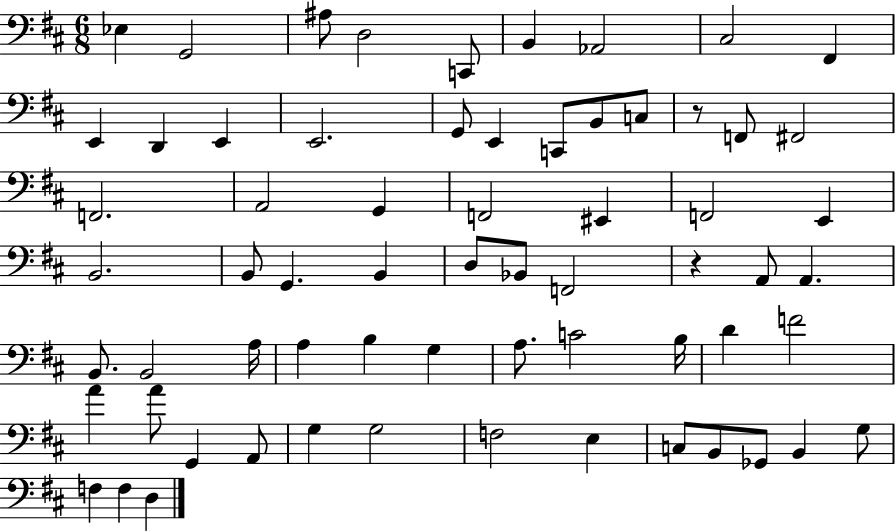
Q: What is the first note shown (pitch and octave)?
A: Eb3